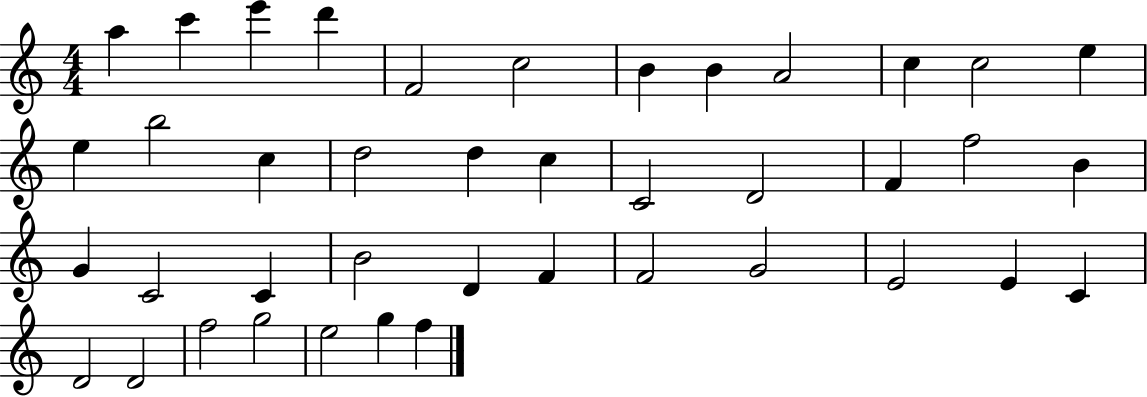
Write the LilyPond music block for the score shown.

{
  \clef treble
  \numericTimeSignature
  \time 4/4
  \key c \major
  a''4 c'''4 e'''4 d'''4 | f'2 c''2 | b'4 b'4 a'2 | c''4 c''2 e''4 | \break e''4 b''2 c''4 | d''2 d''4 c''4 | c'2 d'2 | f'4 f''2 b'4 | \break g'4 c'2 c'4 | b'2 d'4 f'4 | f'2 g'2 | e'2 e'4 c'4 | \break d'2 d'2 | f''2 g''2 | e''2 g''4 f''4 | \bar "|."
}